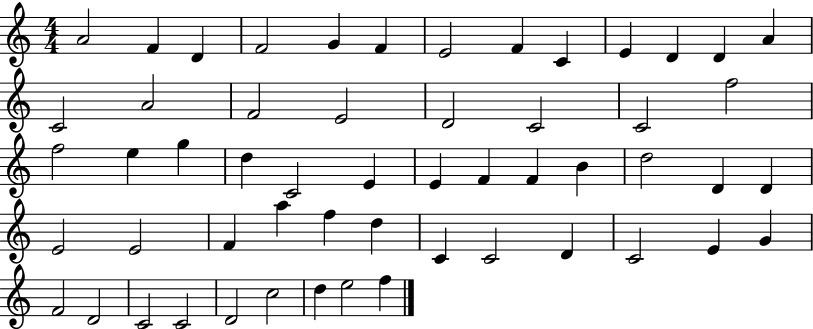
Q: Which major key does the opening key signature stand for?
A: C major